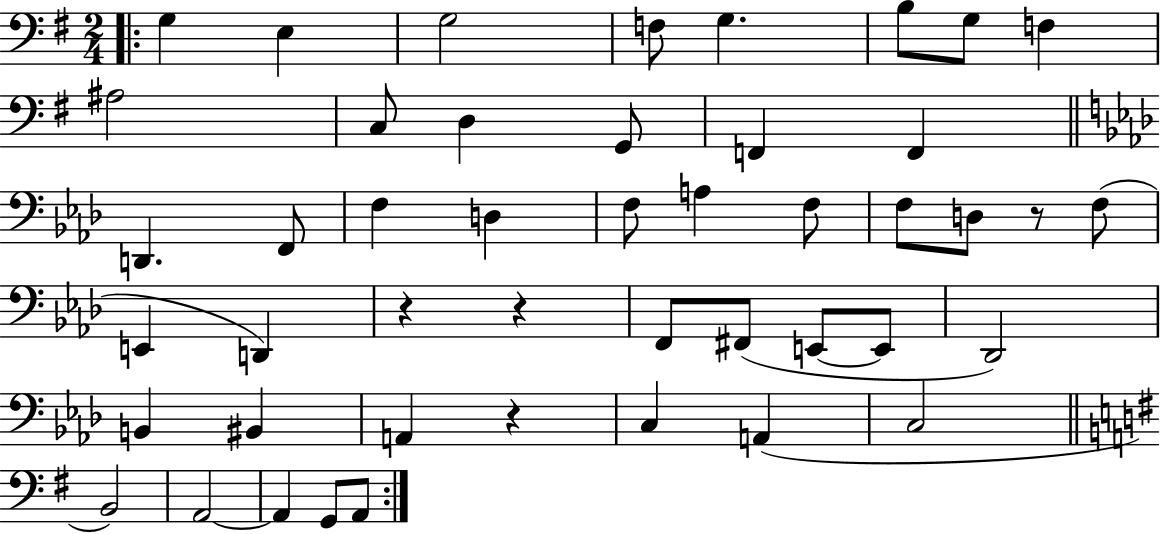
X:1
T:
M:2/4
L:1/8
K:G clef=bass
|: G,2 E,2 | G,4 | =F, G,3 | B, G, =F,2 |
^A,4 | C, D,2 G,, | =F,,2 =F,,2 ||
K:Ab clef=bass
=D,,3 F,, | F,2 =D,2 | F, =A,2 F, | F, =D, z (F, |
=E,,2 =D,,2) | z2 z2 | F,, (^F,, =E,,- =E,, | D,,4) |
=B,,2 ^B,,2 | =A,,2 z2 | C,2 (=A,,2 | C,4 ||
K:Em clef=bass
B,,4) | A,,4- | A,,2 G,, A,, :|